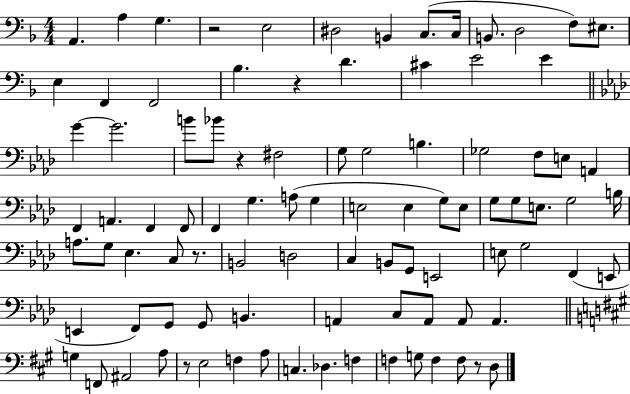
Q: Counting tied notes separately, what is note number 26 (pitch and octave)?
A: G3